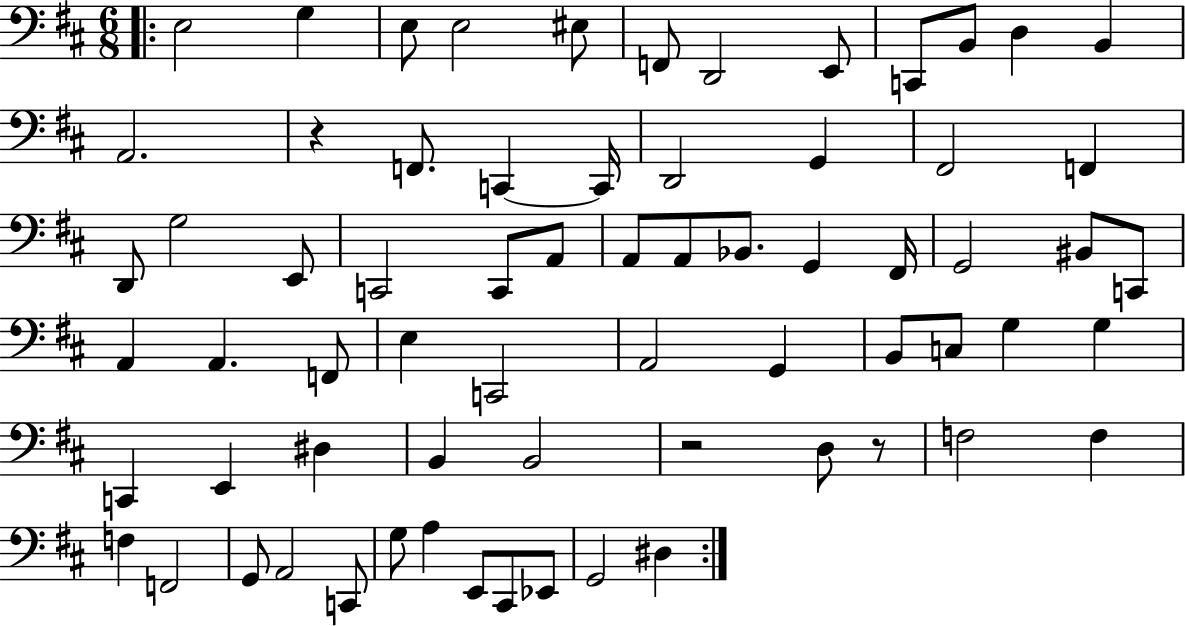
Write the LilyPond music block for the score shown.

{
  \clef bass
  \numericTimeSignature
  \time 6/8
  \key d \major
  \repeat volta 2 { \bar ".|:" e2 g4 | e8 e2 eis8 | f,8 d,2 e,8 | c,8 b,8 d4 b,4 | \break a,2. | r4 f,8. c,4~ c,16 | d,2 g,4 | fis,2 f,4 | \break d,8 g2 e,8 | c,2 c,8 a,8 | a,8 a,8 bes,8. g,4 fis,16 | g,2 bis,8 c,8 | \break a,4 a,4. f,8 | e4 c,2 | a,2 g,4 | b,8 c8 g4 g4 | \break c,4 e,4 dis4 | b,4 b,2 | r2 d8 r8 | f2 f4 | \break f4 f,2 | g,8 a,2 c,8 | g8 a4 e,8 cis,8 ees,8 | g,2 dis4 | \break }
}